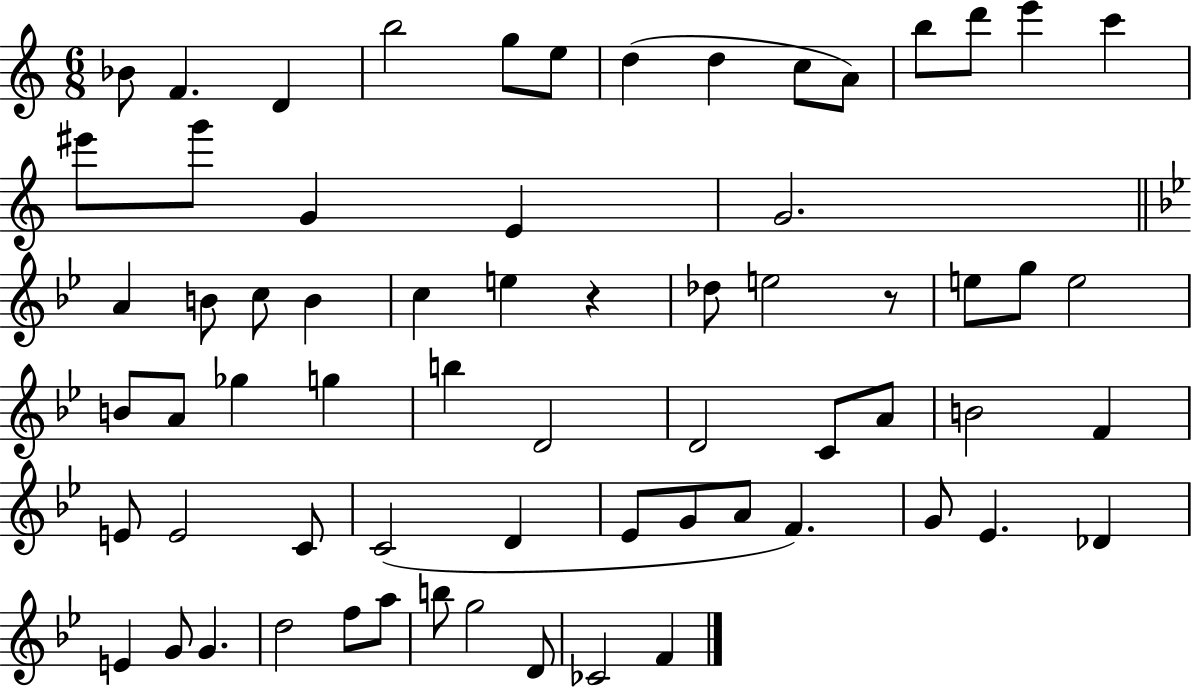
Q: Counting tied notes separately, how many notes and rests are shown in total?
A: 66